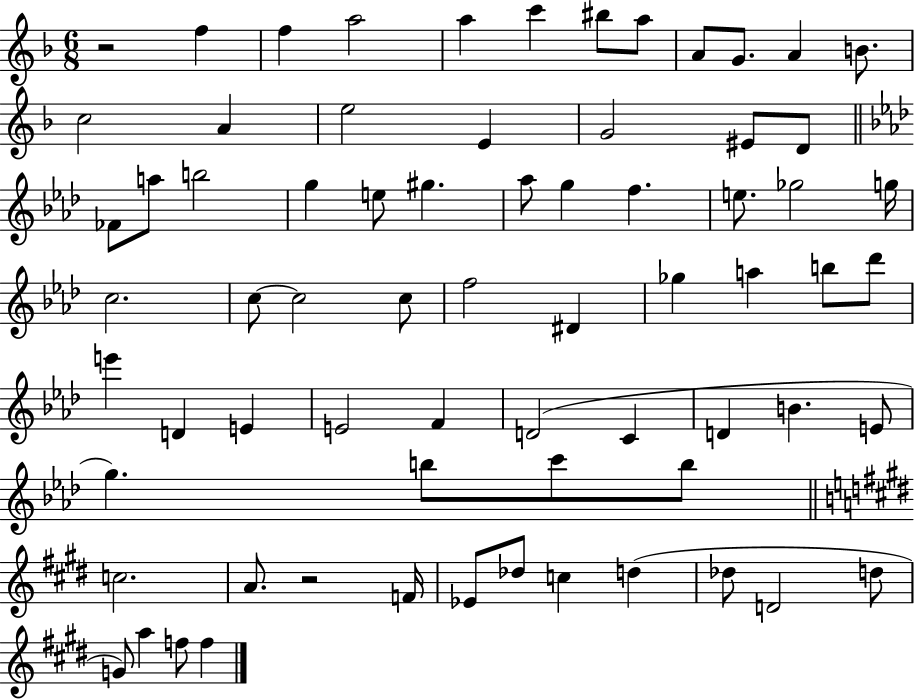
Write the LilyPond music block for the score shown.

{
  \clef treble
  \numericTimeSignature
  \time 6/8
  \key f \major
  r2 f''4 | f''4 a''2 | a''4 c'''4 bis''8 a''8 | a'8 g'8. a'4 b'8. | \break c''2 a'4 | e''2 e'4 | g'2 eis'8 d'8 | \bar "||" \break \key aes \major fes'8 a''8 b''2 | g''4 e''8 gis''4. | aes''8 g''4 f''4. | e''8. ges''2 g''16 | \break c''2. | c''8~ c''2 c''8 | f''2 dis'4 | ges''4 a''4 b''8 des'''8 | \break e'''4 d'4 e'4 | e'2 f'4 | d'2( c'4 | d'4 b'4. e'8 | \break g''4.) b''8 c'''8 b''8 | \bar "||" \break \key e \major c''2. | a'8. r2 f'16 | ees'8 des''8 c''4 d''4( | des''8 d'2 d''8 | \break g'8) a''4 f''8 f''4 | \bar "|."
}